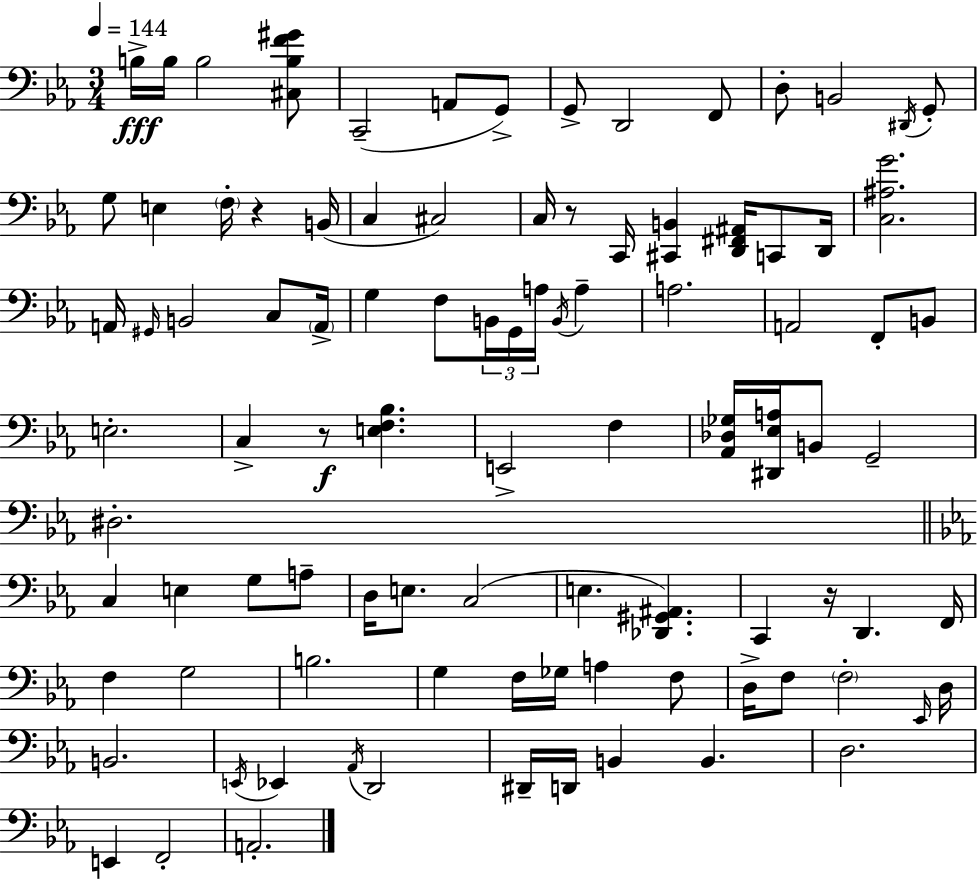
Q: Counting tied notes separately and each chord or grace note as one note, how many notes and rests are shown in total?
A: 95